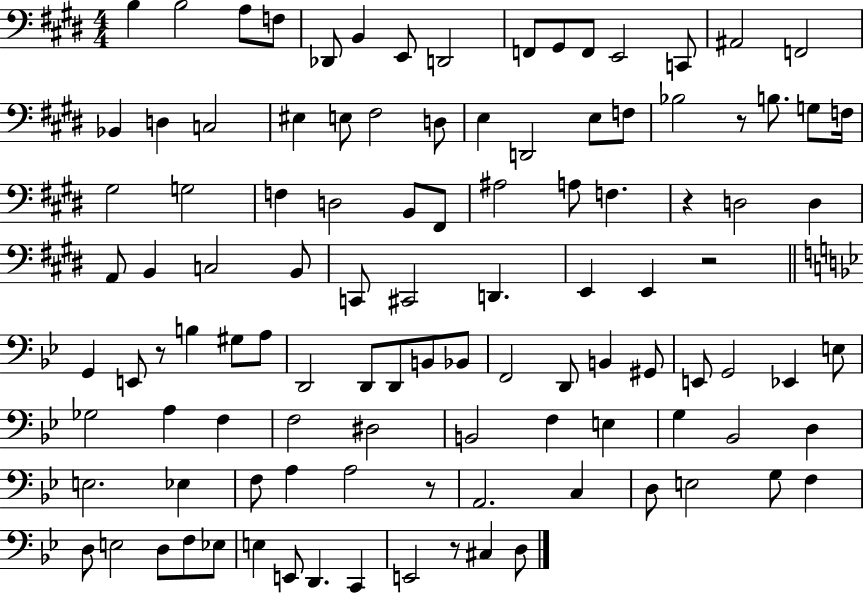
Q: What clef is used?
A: bass